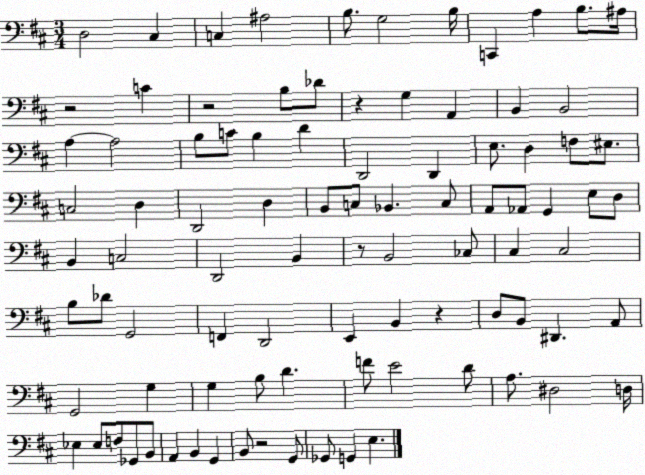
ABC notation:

X:1
T:
M:3/4
L:1/8
K:D clef=bass
D,4 C,2 | =C,2 ^A,4 | B,3/2 G,4 B,/2 | =C,,2 A,2 B,3/2 ^A,/2 |
z4 =C2 | z4 B, _D | z2 G,2 A,,2 | B,,2 B,,4 |
A,2- A,4 | B, =C B,2 D2 | D,,4 D,,2 | E,3/2 D,2 =F, ^E,3/2 |
=C,4 D,2 | D,,4 D,2 | B,, =C, _B,,3 =C, | A,, _A,, G,,2 E, D, |
B,,2 =C,4 | D,,4 B,,2 | z B,,4 _C, | C,2 C,4 |
B, _D G,,4 | =F,,2 D,,4 | E,,2 B,,2 z2 | D, B,, ^D,,3 A,, |
G,,4 G,2 | G,2 B, D3 | =F E4 D | A,3/2 ^D,4 =D,/2 |
_E,2 _E, =F, _G,, B,, | A,,2 B,,2 G,,2 | B,, z4 G,, | _G,, =G,,2 E,3 |]